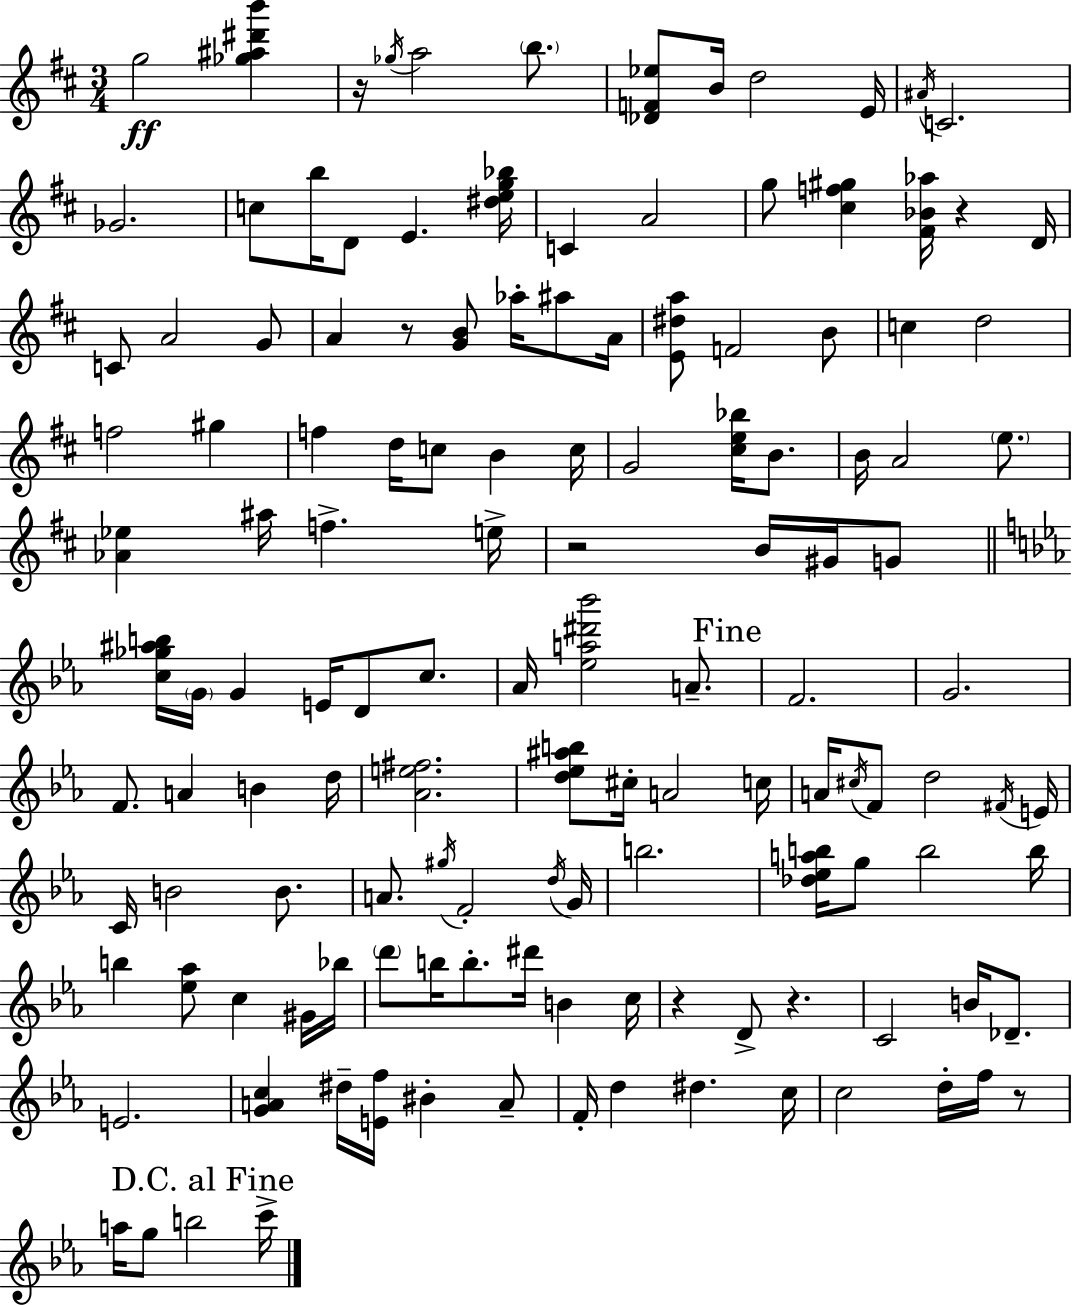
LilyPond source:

{
  \clef treble
  \numericTimeSignature
  \time 3/4
  \key d \major
  g''2\ff <ges'' ais'' dis''' b'''>4 | r16 \acciaccatura { ges''16 } a''2 \parenthesize b''8. | <des' f' ees''>8 b'16 d''2 e'16 | \acciaccatura { ais'16 } c'2. | \break ges'2. | c''8 b''16 d'8 e'4. <dis'' e'' g'' bes''>16 | c'4 a'2 | g''8 <cis'' f'' gis''>4 <fis' bes' aes''>16 r4 d'16 | \break c'8 a'2 g'8 | a'4 r8 <g' b'>8 aes''16-. ais''8 a'16 | <e' dis'' a''>8 f'2 b'8 | c''4 d''2 | \break f''2 gis''4 | f''4 d''16 c''8 b'4 c''16 | g'2 <cis'' e'' bes''>16 b'8. | b'16 a'2 \parenthesize e''8. | \break <aes' ees''>4 ais''16 f''4.-> e''16-> | r2 b'16 gis'16 g'8 | \bar "||" \break \key ees \major <c'' ges'' ais'' b''>16 \parenthesize g'16 g'4 e'16 d'8 c''8. | aes'16 <ees'' a'' dis''' bes'''>2 a'8.-- | \once \override Score.RehearsalMark.break-visibility = #begin-of-line-invisible \once \override Score.RehearsalMark.self-alignment-X = #RIGHT \mark "Fine" f'2. | g'2. | \break f'8. a'4 b'4 d''16 | <aes' e'' fis''>2. | <d'' ees'' ais'' b''>8 cis''16-. a'2 c''16 | a'16 \acciaccatura { cis''16 } f'8 d''2 \acciaccatura { fis'16 } e'16 | \break c'16 b'2 b'8. | a'8. \acciaccatura { gis''16 } f'2-. \acciaccatura { d''16 } g'16 | b''2. | <des'' ees'' a'' b''>16 g''8 b''2 b''16 | \break b''4 <ees'' aes''>8 c''4 gis'16 bes''16 | \parenthesize d'''8 b''16 b''8.-. dis'''16 b'4 c''16 | r4 d'8-> r4. | c'2 b'16 des'8.-- | \break e'2. | <g' a' c''>4 dis''16-- <e' f''>16 bis'4-. a'8-- | f'16-. d''4 dis''4. c''16 | c''2 d''16-. f''16 r8 | \break a''16 g''8 b''2 c'''16-> | \once \override Score.RehearsalMark.break-visibility = #begin-of-line-invisible \once \override Score.RehearsalMark.self-alignment-X = #RIGHT \mark "D.C. al Fine" \bar "|."
}